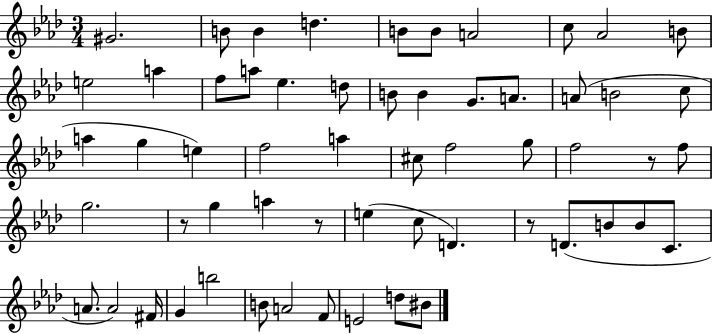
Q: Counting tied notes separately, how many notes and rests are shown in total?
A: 58